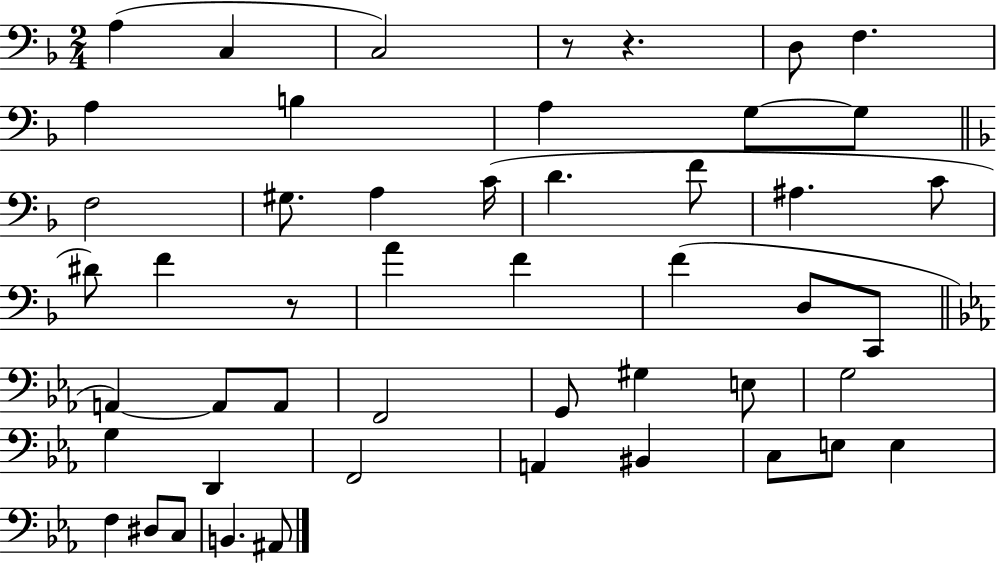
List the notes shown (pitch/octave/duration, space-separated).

A3/q C3/q C3/h R/e R/q. D3/e F3/q. A3/q B3/q A3/q G3/e G3/e F3/h G#3/e. A3/q C4/s D4/q. F4/e A#3/q. C4/e D#4/e F4/q R/e A4/q F4/q F4/q D3/e C2/e A2/q A2/e A2/e F2/h G2/e G#3/q E3/e G3/h G3/q D2/q F2/h A2/q B#2/q C3/e E3/e E3/q F3/q D#3/e C3/e B2/q. A#2/e